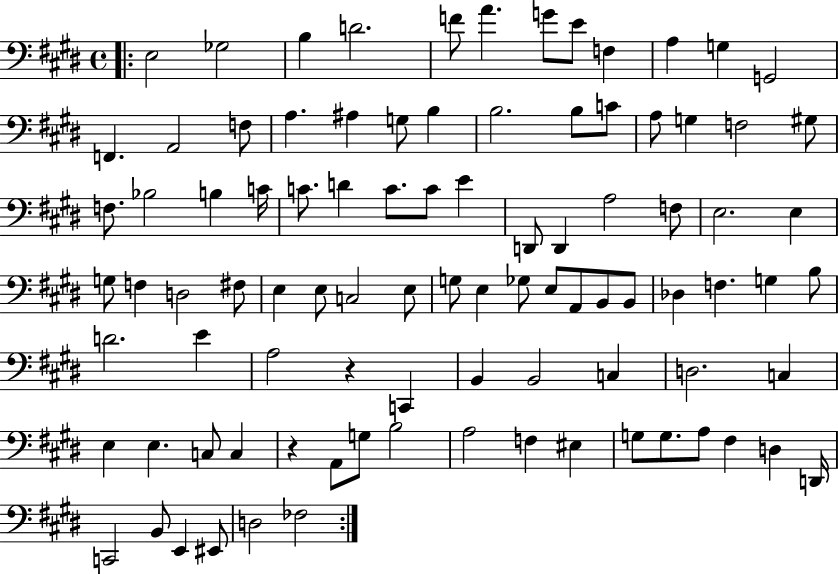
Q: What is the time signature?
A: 4/4